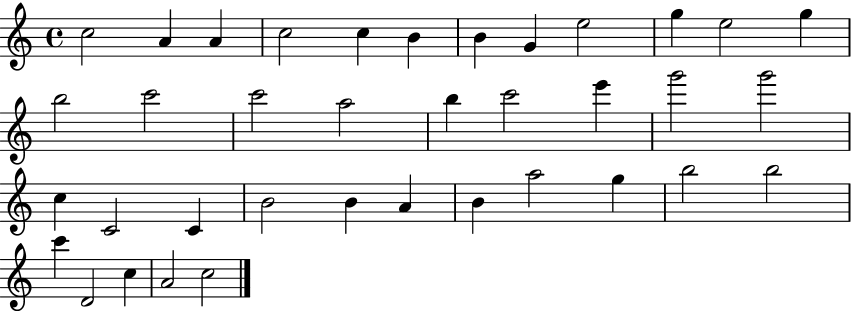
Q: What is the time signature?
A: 4/4